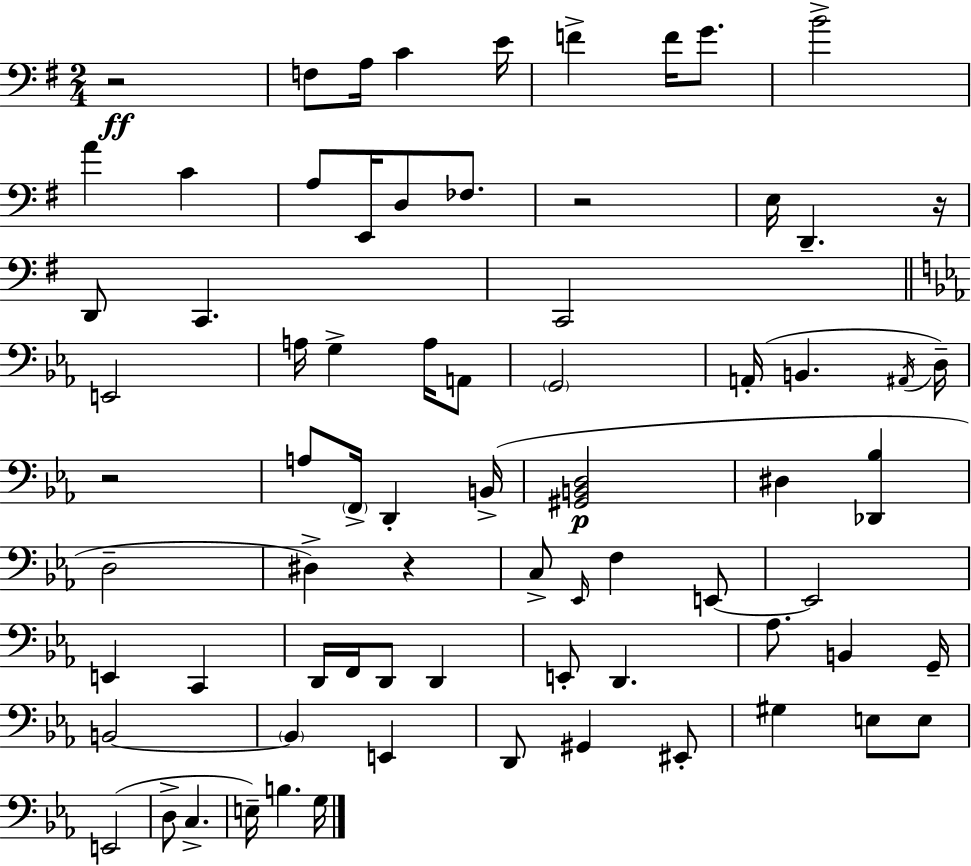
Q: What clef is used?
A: bass